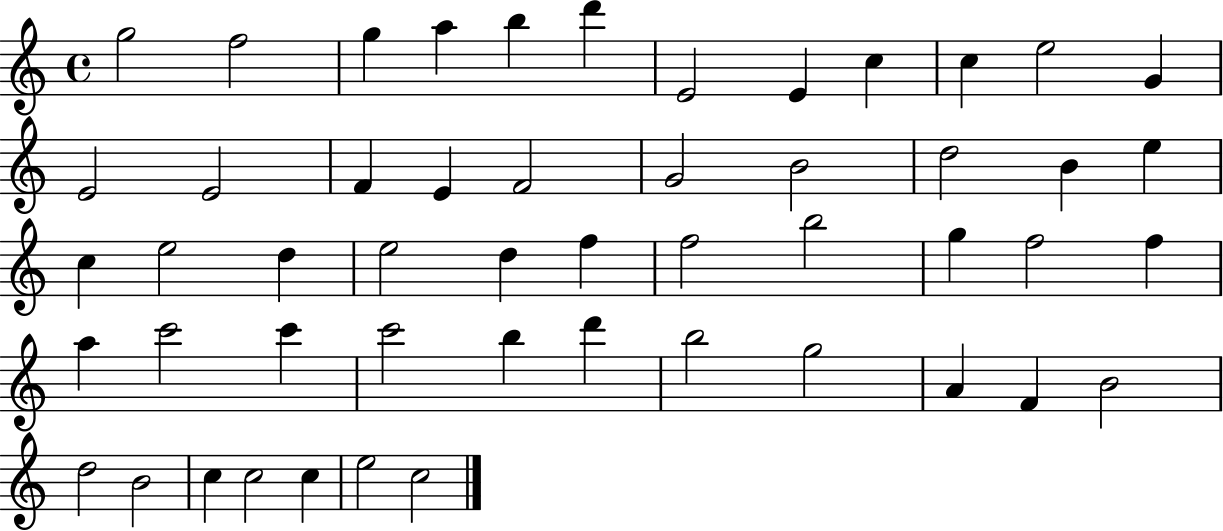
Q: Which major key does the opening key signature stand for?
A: C major